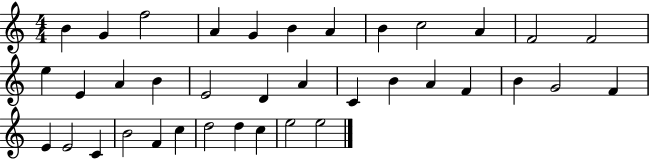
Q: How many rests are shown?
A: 0